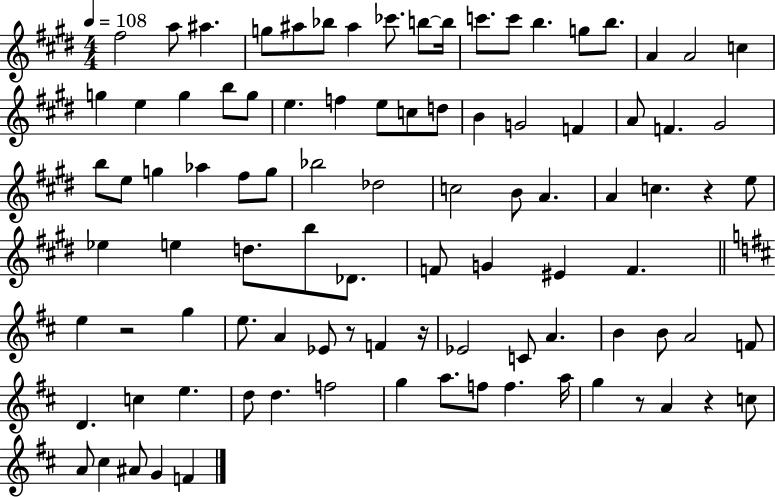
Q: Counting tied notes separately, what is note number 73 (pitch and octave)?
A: E5